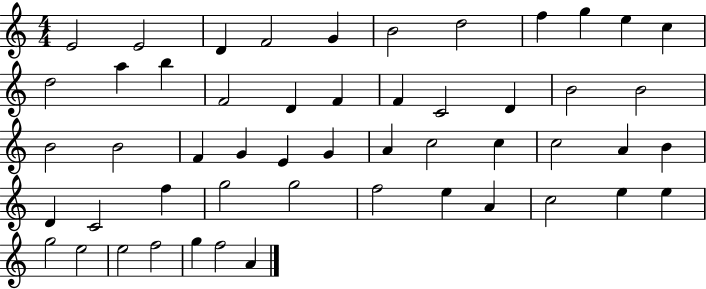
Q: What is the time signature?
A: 4/4